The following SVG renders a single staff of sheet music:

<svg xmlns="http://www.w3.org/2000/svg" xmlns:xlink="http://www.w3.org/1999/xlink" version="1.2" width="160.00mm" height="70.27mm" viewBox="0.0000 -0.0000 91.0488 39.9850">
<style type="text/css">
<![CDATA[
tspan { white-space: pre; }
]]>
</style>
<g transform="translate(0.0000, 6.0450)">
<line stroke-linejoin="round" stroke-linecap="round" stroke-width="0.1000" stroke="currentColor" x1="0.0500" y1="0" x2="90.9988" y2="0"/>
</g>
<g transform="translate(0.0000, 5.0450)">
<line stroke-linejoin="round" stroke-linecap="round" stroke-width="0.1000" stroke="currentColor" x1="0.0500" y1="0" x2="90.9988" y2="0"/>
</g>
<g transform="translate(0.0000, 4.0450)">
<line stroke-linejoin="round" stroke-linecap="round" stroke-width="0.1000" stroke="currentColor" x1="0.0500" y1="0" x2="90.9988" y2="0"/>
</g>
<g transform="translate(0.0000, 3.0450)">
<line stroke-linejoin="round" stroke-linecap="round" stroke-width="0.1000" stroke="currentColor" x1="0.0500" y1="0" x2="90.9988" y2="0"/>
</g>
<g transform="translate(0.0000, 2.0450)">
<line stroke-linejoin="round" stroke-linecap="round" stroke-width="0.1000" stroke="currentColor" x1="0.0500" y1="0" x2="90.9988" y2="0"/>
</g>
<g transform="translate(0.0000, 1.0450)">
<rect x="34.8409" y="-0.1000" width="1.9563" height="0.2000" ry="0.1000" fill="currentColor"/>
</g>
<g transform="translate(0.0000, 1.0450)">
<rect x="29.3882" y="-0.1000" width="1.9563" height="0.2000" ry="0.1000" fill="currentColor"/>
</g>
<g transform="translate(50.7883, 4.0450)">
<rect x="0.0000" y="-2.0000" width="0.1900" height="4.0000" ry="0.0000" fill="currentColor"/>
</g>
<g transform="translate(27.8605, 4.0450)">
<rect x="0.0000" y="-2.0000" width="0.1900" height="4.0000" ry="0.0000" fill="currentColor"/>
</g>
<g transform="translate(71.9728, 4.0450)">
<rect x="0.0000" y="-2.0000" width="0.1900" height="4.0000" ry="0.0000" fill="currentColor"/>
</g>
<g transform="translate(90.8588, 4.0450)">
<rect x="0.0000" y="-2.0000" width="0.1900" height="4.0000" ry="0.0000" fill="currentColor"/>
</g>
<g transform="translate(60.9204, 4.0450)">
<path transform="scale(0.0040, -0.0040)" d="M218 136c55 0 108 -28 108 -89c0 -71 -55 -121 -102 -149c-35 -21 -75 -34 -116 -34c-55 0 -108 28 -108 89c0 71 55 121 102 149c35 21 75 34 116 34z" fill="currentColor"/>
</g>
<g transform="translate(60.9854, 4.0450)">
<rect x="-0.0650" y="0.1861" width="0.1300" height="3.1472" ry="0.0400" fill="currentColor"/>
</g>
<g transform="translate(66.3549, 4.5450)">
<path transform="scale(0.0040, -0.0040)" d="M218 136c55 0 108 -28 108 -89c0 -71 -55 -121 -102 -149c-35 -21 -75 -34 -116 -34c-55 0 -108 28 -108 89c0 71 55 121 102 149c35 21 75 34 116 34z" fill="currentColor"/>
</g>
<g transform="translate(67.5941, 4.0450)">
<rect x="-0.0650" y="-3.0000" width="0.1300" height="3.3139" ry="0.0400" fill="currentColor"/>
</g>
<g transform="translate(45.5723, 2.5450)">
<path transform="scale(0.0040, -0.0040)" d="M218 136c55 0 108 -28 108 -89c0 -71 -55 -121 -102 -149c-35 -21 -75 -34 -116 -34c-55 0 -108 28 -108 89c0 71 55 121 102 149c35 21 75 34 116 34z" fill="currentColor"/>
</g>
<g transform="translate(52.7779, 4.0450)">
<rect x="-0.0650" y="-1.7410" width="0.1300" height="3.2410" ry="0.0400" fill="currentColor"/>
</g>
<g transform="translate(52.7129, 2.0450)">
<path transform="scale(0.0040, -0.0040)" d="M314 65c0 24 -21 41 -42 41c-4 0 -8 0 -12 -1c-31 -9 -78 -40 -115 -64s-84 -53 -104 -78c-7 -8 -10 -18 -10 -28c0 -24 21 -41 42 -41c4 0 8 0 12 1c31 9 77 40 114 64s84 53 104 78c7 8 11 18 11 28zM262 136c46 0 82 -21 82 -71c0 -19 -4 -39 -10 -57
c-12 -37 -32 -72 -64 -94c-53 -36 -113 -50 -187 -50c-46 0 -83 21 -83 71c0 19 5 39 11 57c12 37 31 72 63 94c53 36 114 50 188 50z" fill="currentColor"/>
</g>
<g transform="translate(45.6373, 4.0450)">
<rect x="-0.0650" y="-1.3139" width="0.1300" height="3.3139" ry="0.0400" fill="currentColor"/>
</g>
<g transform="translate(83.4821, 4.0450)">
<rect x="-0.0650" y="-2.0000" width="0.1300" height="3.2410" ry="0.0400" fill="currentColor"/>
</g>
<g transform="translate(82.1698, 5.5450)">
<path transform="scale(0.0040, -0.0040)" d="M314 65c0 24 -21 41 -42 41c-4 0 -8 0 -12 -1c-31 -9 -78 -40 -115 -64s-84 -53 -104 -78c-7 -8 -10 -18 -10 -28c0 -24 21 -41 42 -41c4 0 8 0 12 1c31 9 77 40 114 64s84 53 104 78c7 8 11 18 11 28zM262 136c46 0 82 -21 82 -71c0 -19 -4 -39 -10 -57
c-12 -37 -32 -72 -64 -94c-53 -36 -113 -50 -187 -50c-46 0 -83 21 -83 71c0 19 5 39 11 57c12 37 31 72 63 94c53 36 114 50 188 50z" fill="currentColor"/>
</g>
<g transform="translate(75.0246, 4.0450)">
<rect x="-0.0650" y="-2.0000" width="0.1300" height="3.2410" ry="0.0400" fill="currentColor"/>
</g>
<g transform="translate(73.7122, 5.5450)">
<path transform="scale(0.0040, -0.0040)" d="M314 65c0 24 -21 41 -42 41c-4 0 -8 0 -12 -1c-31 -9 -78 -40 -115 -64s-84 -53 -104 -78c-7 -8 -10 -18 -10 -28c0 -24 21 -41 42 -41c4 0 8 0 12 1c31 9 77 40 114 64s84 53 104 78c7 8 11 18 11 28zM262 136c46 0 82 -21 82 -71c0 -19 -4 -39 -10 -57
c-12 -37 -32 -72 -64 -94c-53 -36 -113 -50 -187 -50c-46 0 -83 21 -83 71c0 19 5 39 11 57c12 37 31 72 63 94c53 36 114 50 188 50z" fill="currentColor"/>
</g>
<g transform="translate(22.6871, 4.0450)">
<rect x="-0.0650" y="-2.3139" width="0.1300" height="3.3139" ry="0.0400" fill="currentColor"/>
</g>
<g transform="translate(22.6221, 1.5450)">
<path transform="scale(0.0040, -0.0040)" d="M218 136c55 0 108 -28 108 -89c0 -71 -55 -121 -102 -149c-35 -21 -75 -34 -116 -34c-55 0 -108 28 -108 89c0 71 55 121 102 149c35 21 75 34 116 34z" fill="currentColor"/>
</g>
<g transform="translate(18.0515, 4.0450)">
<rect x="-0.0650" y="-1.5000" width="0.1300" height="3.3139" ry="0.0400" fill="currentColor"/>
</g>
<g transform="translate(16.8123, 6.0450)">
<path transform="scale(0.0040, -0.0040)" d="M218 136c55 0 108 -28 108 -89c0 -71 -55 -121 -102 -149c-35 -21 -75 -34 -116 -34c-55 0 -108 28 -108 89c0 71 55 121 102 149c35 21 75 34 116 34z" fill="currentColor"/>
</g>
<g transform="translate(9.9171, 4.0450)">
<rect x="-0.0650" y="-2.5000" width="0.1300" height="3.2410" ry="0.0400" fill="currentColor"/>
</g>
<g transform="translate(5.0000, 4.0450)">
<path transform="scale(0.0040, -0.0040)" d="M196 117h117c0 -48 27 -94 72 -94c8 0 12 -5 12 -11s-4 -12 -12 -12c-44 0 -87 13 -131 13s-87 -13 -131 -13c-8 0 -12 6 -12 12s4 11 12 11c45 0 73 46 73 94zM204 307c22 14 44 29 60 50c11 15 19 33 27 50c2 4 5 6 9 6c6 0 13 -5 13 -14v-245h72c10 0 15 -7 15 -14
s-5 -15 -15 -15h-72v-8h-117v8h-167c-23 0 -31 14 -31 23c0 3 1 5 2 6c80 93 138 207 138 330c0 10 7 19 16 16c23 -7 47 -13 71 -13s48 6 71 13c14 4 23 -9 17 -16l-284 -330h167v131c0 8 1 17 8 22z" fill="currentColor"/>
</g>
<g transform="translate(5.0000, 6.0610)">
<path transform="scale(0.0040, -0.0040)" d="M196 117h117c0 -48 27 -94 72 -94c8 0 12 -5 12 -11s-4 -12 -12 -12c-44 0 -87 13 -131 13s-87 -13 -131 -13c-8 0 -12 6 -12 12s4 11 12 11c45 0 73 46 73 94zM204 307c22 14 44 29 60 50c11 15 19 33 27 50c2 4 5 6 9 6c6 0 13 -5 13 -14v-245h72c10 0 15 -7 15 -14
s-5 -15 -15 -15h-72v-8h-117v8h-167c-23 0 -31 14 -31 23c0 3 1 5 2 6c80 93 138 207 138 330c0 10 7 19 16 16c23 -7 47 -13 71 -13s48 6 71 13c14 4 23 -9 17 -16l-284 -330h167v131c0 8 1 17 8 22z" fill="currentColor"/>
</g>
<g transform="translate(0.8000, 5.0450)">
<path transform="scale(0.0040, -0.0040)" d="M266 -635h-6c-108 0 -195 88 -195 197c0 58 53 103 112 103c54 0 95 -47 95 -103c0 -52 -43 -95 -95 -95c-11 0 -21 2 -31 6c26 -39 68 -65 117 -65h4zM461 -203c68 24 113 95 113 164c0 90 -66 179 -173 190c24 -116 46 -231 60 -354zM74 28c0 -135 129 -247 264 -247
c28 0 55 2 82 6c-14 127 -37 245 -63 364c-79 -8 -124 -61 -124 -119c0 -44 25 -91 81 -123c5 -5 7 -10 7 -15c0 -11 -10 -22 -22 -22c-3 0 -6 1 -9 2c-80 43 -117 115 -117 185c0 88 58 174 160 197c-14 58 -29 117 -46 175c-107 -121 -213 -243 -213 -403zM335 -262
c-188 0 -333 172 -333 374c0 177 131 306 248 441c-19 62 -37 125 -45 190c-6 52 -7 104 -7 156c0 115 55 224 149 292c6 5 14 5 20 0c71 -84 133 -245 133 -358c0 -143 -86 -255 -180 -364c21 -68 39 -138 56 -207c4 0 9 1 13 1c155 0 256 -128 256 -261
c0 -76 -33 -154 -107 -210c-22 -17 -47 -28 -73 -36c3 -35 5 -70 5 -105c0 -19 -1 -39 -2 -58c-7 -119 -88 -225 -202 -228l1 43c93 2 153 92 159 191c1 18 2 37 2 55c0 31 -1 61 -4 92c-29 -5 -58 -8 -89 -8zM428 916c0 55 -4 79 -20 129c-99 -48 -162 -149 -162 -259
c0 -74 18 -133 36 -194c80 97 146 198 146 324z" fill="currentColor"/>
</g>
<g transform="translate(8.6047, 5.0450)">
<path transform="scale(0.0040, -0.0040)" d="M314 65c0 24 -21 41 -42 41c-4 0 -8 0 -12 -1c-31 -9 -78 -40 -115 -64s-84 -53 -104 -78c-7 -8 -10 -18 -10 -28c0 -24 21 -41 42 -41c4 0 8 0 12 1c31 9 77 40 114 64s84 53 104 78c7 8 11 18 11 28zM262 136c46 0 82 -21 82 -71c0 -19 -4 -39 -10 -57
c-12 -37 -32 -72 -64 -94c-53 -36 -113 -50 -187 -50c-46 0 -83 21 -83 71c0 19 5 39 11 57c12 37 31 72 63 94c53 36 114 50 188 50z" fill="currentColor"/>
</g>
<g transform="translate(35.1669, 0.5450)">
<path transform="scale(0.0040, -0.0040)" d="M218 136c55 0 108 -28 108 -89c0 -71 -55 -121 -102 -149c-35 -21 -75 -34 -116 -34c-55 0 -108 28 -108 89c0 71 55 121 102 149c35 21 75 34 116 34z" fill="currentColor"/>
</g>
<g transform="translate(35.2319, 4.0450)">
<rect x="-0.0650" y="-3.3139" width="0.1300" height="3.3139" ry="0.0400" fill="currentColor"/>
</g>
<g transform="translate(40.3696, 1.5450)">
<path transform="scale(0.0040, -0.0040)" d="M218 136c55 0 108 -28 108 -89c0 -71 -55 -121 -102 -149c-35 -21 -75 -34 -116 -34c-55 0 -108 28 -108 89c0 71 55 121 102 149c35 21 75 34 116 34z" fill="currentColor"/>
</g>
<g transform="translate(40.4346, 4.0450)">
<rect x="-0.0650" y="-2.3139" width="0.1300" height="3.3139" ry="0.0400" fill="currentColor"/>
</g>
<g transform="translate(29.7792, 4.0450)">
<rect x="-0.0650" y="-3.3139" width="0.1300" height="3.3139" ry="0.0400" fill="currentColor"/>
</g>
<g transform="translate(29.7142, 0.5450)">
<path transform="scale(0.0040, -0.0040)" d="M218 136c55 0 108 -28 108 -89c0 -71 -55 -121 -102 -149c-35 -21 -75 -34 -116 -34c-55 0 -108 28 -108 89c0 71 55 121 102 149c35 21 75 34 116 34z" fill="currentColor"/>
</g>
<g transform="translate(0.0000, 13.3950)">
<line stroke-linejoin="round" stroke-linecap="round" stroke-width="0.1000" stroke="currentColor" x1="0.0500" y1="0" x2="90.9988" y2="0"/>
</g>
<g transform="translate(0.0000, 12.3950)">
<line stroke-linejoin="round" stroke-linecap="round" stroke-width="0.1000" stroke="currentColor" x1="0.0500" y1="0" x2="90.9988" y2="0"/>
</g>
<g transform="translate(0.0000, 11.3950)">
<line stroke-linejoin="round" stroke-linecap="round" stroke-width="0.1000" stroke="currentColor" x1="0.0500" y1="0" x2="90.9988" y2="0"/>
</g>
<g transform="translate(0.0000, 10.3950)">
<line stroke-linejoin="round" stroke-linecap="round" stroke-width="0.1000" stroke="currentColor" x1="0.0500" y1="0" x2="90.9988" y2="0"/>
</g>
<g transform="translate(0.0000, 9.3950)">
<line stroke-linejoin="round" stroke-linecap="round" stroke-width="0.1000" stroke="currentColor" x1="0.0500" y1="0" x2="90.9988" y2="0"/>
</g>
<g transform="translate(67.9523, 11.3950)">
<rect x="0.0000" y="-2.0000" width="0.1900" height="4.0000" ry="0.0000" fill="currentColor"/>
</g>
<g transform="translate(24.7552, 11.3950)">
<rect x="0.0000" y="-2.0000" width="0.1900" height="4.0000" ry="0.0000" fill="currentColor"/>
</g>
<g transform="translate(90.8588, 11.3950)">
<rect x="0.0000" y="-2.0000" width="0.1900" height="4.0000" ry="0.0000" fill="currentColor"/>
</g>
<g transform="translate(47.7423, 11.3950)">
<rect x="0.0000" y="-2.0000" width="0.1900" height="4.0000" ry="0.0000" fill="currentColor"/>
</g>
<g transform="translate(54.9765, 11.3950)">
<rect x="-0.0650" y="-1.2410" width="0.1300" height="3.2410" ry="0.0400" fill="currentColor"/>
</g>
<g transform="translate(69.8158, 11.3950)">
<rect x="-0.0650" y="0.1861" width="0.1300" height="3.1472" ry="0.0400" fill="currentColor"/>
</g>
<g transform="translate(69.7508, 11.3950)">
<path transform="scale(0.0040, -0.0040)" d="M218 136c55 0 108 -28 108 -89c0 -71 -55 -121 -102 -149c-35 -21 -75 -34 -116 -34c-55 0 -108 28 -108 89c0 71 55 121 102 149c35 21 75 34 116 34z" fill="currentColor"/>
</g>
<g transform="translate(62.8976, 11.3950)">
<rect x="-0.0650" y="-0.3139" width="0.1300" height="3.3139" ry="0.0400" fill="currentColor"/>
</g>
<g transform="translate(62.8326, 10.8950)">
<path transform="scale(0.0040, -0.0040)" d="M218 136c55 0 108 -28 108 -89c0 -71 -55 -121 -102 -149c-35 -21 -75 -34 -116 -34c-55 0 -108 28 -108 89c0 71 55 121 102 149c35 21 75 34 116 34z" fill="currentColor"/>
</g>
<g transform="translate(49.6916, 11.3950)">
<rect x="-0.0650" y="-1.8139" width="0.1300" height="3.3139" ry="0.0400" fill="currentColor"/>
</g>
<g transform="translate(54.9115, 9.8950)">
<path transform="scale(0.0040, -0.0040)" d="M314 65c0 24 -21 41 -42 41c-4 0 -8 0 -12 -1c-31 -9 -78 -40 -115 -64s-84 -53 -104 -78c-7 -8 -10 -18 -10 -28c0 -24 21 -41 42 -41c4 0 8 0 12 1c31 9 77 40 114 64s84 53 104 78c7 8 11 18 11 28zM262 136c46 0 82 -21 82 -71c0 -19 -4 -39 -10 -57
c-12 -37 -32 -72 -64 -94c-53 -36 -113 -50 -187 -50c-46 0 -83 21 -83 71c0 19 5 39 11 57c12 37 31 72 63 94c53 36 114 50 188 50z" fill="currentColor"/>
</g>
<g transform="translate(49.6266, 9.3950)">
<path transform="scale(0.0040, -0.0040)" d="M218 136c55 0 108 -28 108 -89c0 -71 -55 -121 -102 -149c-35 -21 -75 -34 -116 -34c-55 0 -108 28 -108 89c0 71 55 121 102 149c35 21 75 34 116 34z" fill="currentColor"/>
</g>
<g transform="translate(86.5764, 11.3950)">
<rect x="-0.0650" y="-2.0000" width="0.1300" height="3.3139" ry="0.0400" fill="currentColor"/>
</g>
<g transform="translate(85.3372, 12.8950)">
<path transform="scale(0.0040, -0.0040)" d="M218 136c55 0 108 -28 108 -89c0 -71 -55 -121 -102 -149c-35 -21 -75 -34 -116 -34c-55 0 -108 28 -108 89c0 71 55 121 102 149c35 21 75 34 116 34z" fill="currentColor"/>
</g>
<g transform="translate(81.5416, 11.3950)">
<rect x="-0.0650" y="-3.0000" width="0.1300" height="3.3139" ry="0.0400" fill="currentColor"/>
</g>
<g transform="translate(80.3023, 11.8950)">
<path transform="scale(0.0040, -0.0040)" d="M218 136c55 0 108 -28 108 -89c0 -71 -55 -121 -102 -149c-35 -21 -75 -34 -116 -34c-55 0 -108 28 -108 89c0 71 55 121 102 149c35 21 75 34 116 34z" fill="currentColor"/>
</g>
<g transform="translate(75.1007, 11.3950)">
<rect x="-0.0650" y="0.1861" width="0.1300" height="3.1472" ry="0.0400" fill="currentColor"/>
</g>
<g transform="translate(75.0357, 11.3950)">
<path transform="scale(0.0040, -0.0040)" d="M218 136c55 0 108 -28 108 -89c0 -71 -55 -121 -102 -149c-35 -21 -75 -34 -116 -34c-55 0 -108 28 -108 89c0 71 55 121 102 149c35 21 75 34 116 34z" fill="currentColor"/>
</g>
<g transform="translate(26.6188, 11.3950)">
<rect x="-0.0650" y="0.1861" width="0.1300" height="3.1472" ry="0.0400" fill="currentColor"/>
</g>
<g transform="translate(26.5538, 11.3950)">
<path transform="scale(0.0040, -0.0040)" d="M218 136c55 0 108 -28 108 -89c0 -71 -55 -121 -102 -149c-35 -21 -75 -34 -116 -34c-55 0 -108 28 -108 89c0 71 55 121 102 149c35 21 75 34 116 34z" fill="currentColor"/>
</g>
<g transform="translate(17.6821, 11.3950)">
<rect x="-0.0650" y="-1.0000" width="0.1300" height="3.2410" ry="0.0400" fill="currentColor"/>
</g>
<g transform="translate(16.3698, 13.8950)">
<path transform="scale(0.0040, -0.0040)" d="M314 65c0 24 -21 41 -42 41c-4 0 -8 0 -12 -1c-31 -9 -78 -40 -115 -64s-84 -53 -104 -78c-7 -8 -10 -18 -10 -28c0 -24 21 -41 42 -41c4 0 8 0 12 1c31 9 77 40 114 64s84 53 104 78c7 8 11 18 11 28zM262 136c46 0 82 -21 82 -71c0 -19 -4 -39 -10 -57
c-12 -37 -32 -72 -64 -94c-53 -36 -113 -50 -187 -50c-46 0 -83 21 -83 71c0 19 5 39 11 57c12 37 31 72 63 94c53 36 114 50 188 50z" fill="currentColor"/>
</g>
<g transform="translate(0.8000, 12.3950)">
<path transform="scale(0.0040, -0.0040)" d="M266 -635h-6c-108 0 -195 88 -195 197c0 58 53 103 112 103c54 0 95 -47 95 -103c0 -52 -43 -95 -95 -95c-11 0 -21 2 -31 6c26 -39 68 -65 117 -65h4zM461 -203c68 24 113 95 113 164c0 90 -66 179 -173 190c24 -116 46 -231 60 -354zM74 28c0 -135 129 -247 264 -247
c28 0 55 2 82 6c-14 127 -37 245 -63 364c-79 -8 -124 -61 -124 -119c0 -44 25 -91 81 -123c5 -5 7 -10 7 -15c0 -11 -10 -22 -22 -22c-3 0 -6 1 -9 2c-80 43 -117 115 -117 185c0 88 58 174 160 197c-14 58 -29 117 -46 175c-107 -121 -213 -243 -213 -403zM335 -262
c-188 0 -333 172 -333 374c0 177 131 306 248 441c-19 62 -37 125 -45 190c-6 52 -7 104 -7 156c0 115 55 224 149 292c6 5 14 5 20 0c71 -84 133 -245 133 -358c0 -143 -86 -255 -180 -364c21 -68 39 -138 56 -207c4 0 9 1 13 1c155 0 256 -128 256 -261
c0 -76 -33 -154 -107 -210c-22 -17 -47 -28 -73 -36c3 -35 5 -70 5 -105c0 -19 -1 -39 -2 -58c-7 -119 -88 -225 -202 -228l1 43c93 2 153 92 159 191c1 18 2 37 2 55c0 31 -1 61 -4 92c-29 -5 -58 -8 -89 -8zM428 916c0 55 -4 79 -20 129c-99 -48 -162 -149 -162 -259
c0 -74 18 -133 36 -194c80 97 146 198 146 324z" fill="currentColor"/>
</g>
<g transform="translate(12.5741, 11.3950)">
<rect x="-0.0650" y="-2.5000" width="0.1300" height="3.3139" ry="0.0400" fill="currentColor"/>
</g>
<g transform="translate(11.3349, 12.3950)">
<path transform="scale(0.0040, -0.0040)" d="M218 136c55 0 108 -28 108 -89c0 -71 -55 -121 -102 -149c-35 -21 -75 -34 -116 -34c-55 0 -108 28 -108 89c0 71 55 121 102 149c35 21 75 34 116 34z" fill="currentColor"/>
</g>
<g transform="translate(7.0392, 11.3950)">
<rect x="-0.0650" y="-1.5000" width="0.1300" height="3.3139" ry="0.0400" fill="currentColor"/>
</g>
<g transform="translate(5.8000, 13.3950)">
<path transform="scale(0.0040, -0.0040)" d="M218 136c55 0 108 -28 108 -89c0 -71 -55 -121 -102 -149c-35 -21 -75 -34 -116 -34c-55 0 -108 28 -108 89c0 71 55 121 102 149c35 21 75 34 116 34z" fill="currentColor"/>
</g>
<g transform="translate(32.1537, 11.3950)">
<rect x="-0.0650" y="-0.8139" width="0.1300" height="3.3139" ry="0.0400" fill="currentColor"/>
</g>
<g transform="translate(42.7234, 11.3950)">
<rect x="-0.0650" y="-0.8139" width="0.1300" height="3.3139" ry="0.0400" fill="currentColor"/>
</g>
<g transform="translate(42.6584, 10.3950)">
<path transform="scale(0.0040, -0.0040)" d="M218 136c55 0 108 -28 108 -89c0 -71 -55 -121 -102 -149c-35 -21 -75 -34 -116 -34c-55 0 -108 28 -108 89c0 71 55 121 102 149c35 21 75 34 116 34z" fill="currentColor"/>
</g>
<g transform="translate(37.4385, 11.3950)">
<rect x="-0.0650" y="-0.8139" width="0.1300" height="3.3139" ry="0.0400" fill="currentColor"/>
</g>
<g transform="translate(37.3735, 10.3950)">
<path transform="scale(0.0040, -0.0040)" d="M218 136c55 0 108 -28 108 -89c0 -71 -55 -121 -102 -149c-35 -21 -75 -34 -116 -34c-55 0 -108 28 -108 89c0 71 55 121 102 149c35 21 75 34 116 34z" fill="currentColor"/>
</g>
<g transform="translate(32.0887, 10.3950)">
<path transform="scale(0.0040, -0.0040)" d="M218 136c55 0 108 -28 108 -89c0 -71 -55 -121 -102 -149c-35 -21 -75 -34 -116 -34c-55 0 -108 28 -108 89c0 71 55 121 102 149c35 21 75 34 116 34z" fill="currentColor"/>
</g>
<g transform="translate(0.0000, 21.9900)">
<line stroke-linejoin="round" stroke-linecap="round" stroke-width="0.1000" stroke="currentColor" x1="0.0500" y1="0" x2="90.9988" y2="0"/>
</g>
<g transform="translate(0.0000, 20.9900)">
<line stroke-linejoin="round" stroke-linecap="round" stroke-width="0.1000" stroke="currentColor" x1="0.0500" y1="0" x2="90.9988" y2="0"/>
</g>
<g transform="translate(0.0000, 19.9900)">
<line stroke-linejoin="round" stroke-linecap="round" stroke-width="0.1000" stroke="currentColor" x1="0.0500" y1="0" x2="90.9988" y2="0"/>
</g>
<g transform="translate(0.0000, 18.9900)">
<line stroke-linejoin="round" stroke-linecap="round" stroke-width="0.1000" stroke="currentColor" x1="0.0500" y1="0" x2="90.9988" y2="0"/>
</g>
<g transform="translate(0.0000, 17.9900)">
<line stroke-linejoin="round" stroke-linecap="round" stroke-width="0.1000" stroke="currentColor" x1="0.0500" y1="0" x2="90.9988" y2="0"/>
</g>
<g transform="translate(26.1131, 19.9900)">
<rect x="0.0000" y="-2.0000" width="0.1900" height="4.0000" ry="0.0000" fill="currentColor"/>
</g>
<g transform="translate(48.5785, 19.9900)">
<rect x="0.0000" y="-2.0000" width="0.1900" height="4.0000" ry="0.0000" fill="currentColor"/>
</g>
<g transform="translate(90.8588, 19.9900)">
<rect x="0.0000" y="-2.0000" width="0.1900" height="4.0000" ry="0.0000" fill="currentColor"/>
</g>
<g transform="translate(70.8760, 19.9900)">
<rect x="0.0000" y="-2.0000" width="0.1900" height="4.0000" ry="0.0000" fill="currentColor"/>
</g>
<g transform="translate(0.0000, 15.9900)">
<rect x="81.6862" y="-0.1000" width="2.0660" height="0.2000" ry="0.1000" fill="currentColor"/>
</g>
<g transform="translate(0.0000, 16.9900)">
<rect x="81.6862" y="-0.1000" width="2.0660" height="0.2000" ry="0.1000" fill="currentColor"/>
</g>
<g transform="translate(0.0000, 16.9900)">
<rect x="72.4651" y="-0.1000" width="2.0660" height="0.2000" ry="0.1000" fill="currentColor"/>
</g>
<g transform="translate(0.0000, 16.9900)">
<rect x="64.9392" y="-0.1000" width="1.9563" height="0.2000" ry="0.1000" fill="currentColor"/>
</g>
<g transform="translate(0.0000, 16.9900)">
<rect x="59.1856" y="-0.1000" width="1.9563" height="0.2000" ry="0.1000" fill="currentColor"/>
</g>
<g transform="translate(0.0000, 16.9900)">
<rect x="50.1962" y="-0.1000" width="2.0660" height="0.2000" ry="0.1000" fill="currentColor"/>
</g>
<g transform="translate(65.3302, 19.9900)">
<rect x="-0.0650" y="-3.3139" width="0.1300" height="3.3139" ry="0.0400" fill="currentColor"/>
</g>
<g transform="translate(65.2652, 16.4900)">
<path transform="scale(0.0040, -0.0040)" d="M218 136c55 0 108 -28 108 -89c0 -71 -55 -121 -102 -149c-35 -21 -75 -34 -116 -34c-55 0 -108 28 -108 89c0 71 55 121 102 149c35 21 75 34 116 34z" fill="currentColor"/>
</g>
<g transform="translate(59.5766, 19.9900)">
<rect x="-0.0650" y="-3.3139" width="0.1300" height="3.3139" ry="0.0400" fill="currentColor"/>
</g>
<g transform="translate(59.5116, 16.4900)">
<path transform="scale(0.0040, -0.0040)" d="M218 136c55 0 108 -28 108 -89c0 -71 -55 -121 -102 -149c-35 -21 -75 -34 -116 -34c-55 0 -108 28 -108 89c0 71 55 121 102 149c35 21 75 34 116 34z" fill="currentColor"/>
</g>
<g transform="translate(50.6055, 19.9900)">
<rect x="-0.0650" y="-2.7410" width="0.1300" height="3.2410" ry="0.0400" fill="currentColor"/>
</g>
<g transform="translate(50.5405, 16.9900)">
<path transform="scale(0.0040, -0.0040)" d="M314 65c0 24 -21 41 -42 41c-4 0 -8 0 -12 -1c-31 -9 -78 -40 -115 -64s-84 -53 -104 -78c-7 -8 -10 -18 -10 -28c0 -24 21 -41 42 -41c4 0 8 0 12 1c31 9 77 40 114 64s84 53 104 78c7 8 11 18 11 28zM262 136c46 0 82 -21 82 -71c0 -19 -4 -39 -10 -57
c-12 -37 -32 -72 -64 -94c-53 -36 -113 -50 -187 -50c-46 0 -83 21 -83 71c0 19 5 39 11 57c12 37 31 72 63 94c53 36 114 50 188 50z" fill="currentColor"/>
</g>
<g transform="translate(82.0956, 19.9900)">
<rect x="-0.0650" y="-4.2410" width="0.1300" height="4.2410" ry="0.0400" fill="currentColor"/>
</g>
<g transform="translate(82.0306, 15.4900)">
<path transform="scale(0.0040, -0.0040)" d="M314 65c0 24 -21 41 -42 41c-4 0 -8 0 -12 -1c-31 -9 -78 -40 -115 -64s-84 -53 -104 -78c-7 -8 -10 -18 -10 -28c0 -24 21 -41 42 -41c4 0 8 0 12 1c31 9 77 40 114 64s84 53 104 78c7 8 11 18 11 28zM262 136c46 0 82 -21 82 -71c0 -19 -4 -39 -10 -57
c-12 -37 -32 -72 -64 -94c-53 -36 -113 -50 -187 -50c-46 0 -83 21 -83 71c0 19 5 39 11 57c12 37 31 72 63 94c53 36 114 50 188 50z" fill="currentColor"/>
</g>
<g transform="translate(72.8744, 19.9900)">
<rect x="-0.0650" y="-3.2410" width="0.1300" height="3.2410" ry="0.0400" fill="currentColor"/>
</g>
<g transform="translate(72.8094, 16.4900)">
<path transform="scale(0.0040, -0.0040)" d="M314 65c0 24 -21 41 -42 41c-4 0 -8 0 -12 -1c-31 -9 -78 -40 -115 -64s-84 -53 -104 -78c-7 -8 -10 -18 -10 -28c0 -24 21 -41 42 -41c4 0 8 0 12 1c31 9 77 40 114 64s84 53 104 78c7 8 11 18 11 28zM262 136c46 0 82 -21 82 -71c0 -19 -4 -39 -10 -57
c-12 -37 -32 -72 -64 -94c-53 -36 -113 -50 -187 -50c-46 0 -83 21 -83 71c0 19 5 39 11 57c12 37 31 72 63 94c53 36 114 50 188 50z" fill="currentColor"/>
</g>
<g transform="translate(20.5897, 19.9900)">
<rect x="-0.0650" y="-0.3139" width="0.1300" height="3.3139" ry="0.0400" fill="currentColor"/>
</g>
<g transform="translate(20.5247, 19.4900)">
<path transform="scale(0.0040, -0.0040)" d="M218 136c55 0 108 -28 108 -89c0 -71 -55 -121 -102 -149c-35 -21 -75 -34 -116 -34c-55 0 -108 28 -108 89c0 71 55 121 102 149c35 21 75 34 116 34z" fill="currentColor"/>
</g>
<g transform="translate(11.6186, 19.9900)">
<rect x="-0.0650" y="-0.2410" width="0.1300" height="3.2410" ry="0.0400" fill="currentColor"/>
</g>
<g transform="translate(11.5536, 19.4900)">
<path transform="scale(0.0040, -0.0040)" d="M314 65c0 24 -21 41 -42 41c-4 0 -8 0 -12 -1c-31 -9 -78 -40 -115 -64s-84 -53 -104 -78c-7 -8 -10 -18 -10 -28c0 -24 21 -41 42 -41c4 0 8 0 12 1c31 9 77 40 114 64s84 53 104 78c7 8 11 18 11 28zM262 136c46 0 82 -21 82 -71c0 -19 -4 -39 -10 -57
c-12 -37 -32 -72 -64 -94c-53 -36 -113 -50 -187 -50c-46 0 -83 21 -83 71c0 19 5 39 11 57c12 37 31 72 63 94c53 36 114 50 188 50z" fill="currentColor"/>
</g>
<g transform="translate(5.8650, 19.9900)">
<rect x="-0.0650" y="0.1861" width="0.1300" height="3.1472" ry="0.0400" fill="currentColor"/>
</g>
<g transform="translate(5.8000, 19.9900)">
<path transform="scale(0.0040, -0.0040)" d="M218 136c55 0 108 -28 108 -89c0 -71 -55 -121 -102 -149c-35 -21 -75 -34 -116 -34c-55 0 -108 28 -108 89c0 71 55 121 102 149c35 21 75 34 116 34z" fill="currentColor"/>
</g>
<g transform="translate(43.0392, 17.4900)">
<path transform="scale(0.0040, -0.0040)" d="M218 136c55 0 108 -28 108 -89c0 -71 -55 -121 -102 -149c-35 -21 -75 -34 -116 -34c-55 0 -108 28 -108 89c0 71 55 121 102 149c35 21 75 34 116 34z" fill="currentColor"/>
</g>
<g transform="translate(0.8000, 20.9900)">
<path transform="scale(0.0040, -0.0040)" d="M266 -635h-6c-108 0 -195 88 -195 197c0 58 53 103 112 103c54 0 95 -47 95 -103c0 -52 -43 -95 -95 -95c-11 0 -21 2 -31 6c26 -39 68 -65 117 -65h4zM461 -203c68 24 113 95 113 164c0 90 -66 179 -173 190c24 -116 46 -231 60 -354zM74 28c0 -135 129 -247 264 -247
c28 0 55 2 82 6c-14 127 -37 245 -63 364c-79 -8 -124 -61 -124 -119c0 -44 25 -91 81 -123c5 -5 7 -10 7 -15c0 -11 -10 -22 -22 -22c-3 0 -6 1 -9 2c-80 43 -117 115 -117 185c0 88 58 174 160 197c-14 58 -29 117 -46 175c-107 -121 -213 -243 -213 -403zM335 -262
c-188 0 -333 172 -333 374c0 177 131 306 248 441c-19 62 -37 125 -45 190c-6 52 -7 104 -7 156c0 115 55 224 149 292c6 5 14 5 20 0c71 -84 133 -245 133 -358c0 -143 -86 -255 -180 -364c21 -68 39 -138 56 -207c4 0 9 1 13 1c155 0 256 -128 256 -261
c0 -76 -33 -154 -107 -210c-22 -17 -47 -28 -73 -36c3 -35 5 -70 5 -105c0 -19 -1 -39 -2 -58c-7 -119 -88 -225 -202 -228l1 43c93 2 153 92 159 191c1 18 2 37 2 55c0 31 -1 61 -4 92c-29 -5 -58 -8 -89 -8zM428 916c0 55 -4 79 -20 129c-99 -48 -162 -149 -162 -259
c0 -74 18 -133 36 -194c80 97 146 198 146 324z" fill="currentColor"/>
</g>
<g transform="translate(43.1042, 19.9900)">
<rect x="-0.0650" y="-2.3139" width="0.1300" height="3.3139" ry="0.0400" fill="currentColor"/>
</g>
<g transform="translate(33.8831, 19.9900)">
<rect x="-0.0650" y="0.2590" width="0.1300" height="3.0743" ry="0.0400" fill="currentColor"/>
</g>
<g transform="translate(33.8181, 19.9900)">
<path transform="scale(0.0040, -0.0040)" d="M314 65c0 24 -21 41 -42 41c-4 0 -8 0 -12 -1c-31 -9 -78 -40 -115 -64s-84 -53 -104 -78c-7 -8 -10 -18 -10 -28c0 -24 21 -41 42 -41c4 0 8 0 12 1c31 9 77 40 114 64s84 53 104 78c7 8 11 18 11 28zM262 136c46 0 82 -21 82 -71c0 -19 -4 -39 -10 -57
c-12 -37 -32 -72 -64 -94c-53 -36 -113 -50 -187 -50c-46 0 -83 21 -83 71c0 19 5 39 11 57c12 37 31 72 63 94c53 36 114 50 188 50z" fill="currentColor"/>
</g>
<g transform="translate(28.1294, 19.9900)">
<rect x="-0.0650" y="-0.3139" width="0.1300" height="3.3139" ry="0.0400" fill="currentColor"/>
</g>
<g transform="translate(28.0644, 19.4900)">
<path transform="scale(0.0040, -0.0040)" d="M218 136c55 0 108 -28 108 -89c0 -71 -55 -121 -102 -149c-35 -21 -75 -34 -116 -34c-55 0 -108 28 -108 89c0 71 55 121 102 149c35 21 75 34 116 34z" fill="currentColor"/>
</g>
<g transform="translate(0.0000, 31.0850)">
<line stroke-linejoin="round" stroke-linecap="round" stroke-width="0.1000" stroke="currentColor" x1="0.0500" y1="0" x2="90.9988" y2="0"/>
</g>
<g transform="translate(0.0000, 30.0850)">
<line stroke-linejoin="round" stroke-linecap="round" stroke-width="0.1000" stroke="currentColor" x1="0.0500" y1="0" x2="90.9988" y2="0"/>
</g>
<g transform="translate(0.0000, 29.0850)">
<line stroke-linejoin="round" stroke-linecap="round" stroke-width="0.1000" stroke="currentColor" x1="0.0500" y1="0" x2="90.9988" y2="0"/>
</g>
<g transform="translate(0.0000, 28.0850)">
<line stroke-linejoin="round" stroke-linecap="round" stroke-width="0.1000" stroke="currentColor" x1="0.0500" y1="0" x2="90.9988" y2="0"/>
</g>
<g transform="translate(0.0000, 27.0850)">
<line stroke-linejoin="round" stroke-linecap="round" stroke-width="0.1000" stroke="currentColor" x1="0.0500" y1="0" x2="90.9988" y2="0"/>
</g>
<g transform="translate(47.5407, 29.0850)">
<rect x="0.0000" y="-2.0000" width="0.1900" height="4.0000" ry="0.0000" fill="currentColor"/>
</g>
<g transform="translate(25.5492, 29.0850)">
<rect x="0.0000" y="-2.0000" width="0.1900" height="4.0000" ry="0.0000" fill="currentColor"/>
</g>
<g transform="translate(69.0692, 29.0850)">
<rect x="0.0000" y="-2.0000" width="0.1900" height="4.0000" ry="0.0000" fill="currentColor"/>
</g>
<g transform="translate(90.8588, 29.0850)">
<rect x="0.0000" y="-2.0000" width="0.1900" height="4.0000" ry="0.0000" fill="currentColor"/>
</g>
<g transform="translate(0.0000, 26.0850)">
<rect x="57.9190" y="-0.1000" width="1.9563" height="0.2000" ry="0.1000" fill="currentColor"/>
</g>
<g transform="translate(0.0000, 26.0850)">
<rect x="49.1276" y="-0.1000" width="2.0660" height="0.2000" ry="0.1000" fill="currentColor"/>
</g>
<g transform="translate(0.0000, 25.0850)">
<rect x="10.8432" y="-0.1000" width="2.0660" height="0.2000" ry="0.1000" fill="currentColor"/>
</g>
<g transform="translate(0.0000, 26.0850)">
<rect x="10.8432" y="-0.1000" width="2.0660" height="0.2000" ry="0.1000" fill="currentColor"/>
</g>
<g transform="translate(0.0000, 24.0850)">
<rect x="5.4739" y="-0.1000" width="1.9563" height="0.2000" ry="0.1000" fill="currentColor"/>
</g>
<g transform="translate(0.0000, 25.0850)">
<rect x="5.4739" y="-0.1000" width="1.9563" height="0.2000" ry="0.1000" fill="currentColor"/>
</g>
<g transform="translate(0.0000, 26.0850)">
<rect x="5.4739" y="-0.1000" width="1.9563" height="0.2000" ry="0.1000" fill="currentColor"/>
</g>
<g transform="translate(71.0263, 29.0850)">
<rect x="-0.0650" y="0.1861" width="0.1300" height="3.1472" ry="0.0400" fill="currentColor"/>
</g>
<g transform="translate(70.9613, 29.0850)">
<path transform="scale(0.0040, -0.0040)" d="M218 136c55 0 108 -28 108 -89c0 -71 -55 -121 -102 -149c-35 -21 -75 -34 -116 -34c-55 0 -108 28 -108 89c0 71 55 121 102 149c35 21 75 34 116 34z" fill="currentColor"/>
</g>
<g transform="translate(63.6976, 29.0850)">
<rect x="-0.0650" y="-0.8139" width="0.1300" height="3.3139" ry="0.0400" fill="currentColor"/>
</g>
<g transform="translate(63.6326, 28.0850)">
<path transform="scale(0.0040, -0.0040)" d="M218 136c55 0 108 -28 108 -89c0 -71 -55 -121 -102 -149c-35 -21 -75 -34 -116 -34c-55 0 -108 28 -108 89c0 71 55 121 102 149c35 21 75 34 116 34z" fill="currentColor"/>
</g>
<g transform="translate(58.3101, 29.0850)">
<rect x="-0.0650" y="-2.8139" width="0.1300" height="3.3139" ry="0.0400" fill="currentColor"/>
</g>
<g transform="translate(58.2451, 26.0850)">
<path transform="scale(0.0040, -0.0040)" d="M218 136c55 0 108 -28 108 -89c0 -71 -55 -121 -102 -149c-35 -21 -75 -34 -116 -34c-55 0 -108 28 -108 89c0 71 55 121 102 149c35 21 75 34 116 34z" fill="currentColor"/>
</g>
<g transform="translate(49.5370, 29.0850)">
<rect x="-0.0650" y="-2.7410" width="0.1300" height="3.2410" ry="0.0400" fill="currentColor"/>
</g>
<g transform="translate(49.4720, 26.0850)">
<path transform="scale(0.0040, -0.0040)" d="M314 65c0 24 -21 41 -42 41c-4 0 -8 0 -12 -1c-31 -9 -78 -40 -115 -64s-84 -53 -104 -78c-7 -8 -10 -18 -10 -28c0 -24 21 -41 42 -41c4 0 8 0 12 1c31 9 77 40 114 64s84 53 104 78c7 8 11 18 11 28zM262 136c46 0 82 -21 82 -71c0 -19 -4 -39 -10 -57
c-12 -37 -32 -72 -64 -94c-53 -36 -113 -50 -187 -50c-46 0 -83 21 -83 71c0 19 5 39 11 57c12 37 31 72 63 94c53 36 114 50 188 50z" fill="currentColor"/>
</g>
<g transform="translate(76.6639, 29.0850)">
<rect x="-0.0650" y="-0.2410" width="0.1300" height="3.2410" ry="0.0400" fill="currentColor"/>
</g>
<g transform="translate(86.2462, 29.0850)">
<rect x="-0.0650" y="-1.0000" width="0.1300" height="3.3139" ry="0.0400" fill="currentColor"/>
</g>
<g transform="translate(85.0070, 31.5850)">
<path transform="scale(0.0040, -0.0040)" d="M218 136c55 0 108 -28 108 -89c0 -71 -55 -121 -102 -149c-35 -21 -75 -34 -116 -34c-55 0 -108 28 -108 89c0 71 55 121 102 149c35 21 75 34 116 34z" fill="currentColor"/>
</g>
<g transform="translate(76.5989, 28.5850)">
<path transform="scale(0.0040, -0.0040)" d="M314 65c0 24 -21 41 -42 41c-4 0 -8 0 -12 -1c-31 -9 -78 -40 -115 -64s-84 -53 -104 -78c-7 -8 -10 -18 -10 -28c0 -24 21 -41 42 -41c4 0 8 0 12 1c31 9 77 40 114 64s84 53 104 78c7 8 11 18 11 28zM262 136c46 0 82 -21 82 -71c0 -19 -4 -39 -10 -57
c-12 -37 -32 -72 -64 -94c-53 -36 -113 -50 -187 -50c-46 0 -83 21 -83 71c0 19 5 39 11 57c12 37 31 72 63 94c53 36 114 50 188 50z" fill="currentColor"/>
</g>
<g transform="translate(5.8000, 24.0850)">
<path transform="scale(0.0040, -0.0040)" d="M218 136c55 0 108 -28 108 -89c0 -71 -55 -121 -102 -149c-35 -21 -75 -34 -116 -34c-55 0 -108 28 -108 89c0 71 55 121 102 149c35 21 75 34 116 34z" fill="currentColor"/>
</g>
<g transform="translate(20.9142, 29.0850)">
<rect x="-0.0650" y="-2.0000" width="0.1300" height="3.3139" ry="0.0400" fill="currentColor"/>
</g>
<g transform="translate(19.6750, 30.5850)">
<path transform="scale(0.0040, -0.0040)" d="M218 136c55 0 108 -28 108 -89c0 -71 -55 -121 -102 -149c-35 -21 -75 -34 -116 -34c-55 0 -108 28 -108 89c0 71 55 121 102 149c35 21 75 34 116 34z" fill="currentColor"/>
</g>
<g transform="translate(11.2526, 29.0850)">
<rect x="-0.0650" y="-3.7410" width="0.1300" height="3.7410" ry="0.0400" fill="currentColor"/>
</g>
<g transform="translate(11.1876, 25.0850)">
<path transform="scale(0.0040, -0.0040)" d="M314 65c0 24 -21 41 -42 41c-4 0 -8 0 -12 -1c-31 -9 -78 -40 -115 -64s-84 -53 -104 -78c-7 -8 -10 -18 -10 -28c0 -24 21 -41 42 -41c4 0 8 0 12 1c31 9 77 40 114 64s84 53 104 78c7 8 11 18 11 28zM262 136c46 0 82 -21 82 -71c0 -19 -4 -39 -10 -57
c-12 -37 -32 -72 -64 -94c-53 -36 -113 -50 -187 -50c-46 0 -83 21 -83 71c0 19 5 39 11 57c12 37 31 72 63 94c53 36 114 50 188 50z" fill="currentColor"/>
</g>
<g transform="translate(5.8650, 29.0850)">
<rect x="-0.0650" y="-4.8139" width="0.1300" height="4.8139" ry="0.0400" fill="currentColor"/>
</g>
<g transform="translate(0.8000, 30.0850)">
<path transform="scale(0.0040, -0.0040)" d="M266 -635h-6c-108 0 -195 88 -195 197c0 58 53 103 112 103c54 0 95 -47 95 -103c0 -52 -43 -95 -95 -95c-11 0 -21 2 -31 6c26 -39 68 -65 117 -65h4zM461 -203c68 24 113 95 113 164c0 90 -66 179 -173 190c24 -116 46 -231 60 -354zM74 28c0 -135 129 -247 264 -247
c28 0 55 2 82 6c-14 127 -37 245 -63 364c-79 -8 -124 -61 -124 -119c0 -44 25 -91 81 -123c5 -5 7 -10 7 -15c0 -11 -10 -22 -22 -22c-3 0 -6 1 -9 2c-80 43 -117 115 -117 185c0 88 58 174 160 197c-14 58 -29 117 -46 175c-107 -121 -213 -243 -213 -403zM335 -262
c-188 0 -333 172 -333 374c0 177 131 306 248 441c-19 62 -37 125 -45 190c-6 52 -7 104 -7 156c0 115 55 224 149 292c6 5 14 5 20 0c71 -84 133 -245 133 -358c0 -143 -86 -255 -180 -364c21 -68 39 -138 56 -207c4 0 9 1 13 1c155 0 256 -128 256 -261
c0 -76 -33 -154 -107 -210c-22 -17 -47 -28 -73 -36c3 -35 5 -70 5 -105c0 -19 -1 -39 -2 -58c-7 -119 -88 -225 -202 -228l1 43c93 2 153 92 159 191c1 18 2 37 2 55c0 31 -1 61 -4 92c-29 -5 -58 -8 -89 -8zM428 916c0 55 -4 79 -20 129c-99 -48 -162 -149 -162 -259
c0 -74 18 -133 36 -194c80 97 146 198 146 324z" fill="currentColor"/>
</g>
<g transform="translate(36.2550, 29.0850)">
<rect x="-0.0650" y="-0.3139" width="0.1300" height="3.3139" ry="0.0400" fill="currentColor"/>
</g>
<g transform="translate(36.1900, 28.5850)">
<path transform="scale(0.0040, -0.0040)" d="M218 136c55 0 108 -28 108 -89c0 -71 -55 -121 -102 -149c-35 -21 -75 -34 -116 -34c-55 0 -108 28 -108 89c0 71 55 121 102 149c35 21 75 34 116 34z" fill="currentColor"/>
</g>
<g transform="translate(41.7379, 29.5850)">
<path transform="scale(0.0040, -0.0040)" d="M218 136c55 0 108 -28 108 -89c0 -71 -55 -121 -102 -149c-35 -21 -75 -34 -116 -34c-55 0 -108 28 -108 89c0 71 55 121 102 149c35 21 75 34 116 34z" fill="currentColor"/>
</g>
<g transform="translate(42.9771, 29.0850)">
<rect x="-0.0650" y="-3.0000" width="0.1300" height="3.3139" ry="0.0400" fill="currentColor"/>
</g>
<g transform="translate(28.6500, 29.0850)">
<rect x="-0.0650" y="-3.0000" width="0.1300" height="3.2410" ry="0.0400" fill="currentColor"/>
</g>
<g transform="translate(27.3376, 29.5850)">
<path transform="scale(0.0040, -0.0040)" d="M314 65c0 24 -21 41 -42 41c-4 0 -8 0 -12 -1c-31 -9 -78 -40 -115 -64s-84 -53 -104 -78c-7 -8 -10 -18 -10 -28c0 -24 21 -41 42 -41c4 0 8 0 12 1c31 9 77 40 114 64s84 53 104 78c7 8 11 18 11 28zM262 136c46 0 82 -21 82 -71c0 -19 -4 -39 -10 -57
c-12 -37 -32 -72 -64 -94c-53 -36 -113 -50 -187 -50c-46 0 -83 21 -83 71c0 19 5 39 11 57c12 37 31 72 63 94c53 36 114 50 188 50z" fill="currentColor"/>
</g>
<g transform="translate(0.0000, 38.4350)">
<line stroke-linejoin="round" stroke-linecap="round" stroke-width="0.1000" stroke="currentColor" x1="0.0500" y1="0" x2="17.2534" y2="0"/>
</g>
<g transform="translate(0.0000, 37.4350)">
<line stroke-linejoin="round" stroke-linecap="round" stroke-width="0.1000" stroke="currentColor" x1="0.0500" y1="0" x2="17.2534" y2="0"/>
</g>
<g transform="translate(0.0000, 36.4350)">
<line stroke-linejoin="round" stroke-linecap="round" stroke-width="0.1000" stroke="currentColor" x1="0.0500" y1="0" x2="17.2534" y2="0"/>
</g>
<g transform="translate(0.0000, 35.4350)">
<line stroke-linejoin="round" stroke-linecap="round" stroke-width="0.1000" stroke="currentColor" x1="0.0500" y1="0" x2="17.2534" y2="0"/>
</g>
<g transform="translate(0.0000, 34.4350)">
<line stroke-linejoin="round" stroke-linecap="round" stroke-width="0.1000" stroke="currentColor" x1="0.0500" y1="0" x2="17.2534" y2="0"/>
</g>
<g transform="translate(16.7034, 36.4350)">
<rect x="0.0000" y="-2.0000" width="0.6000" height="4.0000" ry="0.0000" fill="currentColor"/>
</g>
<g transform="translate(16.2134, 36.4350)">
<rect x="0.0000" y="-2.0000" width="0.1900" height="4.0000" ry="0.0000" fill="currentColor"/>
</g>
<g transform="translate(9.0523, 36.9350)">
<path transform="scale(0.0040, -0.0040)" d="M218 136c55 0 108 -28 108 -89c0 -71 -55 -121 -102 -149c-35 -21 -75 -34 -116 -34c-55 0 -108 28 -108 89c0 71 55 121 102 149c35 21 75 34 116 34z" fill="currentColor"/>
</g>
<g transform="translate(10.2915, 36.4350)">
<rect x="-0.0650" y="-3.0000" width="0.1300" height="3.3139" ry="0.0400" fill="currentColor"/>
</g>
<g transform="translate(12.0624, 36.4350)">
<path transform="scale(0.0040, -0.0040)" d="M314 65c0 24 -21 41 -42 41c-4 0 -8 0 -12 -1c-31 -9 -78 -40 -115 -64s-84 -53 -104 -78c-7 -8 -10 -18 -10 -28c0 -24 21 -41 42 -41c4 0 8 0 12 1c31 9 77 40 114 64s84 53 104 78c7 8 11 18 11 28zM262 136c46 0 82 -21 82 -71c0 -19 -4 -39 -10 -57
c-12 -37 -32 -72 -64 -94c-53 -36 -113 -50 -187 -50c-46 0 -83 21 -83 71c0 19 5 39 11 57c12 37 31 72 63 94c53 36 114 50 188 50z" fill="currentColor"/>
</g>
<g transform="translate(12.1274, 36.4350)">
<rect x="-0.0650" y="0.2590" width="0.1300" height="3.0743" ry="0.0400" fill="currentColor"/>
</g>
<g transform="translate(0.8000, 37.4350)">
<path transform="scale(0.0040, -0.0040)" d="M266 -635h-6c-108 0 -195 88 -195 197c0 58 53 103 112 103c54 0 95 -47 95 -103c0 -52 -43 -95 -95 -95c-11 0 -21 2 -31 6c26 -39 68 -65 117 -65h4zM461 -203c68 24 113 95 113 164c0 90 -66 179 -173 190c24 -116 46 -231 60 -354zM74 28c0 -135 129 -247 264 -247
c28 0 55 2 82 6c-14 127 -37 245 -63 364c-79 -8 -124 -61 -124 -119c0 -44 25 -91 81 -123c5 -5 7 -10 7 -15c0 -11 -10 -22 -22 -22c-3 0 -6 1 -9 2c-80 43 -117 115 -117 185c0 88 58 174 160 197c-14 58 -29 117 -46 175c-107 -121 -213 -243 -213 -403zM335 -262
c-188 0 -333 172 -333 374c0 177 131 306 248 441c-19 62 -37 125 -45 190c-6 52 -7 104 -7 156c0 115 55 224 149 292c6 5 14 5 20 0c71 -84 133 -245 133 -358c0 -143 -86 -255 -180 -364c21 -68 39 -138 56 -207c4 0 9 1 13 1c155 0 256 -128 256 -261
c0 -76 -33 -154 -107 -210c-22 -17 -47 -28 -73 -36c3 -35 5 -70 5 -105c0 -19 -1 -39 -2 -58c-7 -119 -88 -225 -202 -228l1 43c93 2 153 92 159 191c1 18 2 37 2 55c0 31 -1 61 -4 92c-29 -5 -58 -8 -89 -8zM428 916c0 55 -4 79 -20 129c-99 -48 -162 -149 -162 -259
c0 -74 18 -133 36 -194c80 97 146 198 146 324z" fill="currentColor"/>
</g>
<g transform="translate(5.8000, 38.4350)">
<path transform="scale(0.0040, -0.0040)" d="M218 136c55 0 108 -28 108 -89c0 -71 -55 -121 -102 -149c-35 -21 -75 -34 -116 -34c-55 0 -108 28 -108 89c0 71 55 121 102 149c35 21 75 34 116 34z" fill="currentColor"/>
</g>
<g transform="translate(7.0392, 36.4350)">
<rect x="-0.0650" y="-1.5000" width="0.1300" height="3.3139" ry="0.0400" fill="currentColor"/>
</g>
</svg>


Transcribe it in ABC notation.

X:1
T:
M:4/4
L:1/8
K:C
G4 E2 g2 | b2 b2 g2 e2 | f4 B2 A2 | F4 F4 |
E2 G2 D4 | B2 d2 d2 d2 | f2 e4 c2 | B2 B2 A2 F2 |
B2 c4 c2 | c2 B4 g2 | a4 b2 b2 | b4 d'4 |
e'2 c'4 F2 | A4 c2 A2 | a4 a2 d2 | B2 c4 D2 |
E2 A2 B4 |]